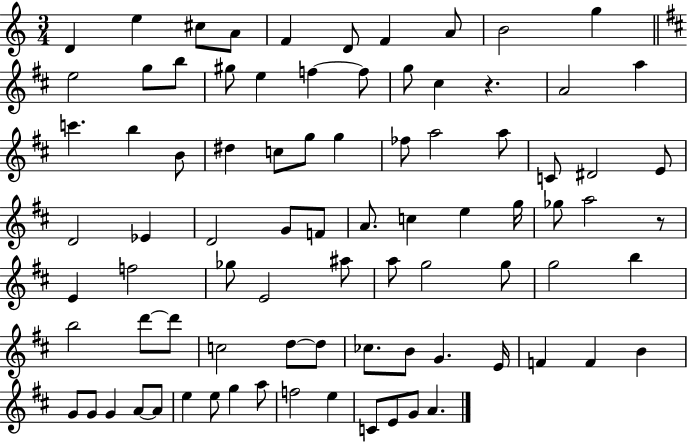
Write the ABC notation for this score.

X:1
T:
M:3/4
L:1/8
K:C
D2 e2 ^c A | F2 D F2 A | B4 g2 ||
K:Bm
e4 g b | ^g e2 =f2- =f | g c2 z3 | A4 a2 |
=c'3 b2 B | ^d2 =c g g2 | _f a4 a | =C ^D4 E |
D4 _E2 | D4 G =F | A3/2 =c2 e2 g/2 | _g a4 z |
E2 =f4 | _g E4 ^a | a g4 g | g4 b2 |
b4 d'- d' | =c4 d- d | _c3/2 B G3 E/2 | =F2 =F2 B2 |
G G G2 A- A | e2 e g2 a | =f4 e2 | =C E G A3 |]